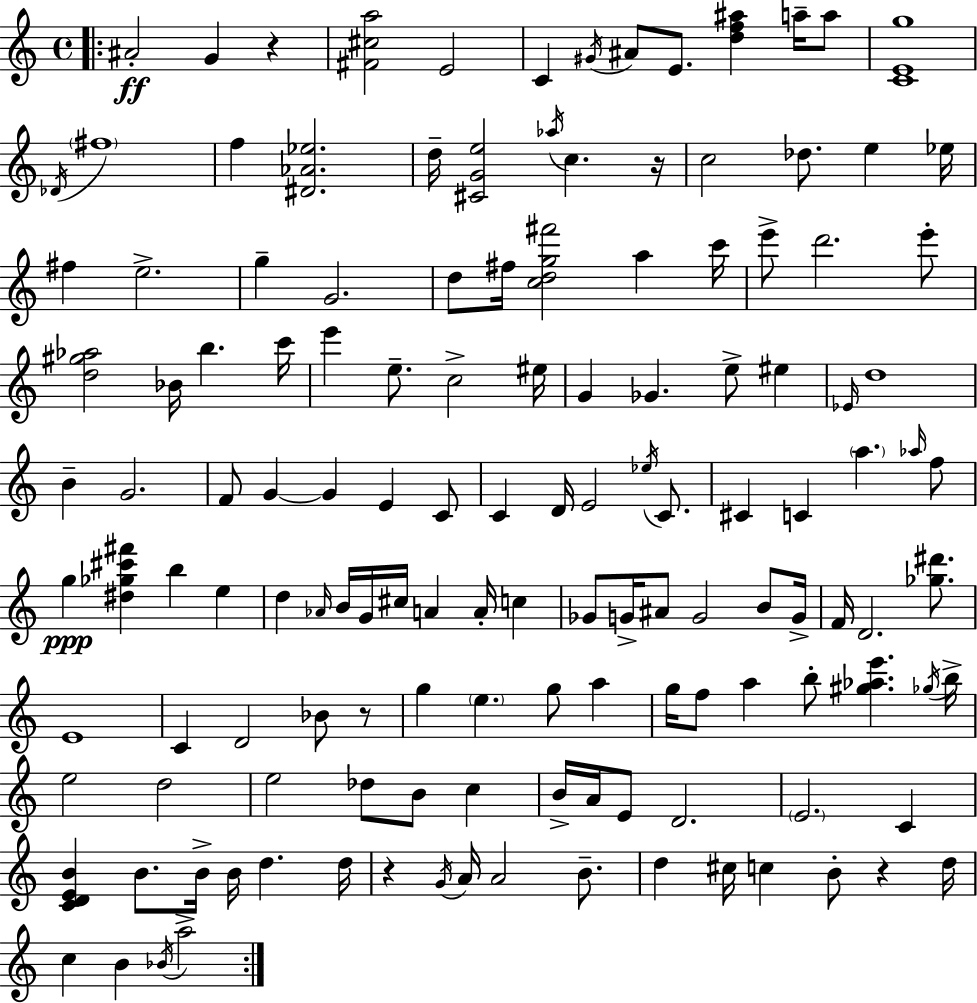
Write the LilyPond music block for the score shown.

{
  \clef treble
  \time 4/4
  \defaultTimeSignature
  \key a \minor
  \repeat volta 2 { \bar ".|:" ais'2-.\ff g'4 r4 | <fis' cis'' a''>2 e'2 | c'4 \acciaccatura { gis'16 } ais'8 e'8. <d'' f'' ais''>4 a''16-- a''8 | <c' e' g''>1 | \break \acciaccatura { des'16 } \parenthesize fis''1 | f''4 <dis' aes' ees''>2. | d''16-- <cis' g' e''>2 \acciaccatura { aes''16 } c''4. r16 | c''2 des''8. e''4 ees''16 | \break fis''4 e''2.-> | g''4-- g'2. | d''8 fis''16 <c'' d'' g'' fis'''>2 a''4 c'''16 | e'''8-> d'''2. e'''8-. | \break <d'' gis'' aes''>2 bes'16 b''4. c'''16 | e'''4 e''8.-- c''2-> eis''16 | g'4 ges'4. e''8-> eis''4 | \grace { ees'16 } d''1 | \break b'4-- g'2. | f'8 g'4~ g'4 e'4 c'8 | c'4 d'16 e'2 \acciaccatura { ees''16 } c'8. | cis'4 c'4 \parenthesize a''4. \grace { aes''16 } f''8 | \break g''4\ppp <dis'' ges'' cis''' fis'''>4 b''4 e''4 | d''4 \grace { aes'16 } b'16 g'16 cis''16 a'4 a'16-. c''4 | ges'8 g'16-> ais'8 g'2 b'8 g'16-> | f'16 d'2. <ges'' dis'''>8. | \break e'1 | c'4 d'2 bes'8 r8 | g''4 \parenthesize e''4. g''8 a''4 | g''16 f''8 a''4 b''8-. <gis'' aes'' e'''>4. \acciaccatura { ges''16 } b''16-> | \break e''2 d''2 | e''2 des''8 b'8 c''4 | b'16-> a'16 e'8 d'2. | \parenthesize e'2. c'4 | \break <c' d' e' b'>4 b'8. b'16-> b'16 d''4. d''16 | r4 \acciaccatura { g'16 } a'16 a'2 b'8.-- | d''4 cis''16 c''4 b'8-. r4 d''16 | c''4 b'4 \acciaccatura { bes'16 } a''2-> | \break }
}